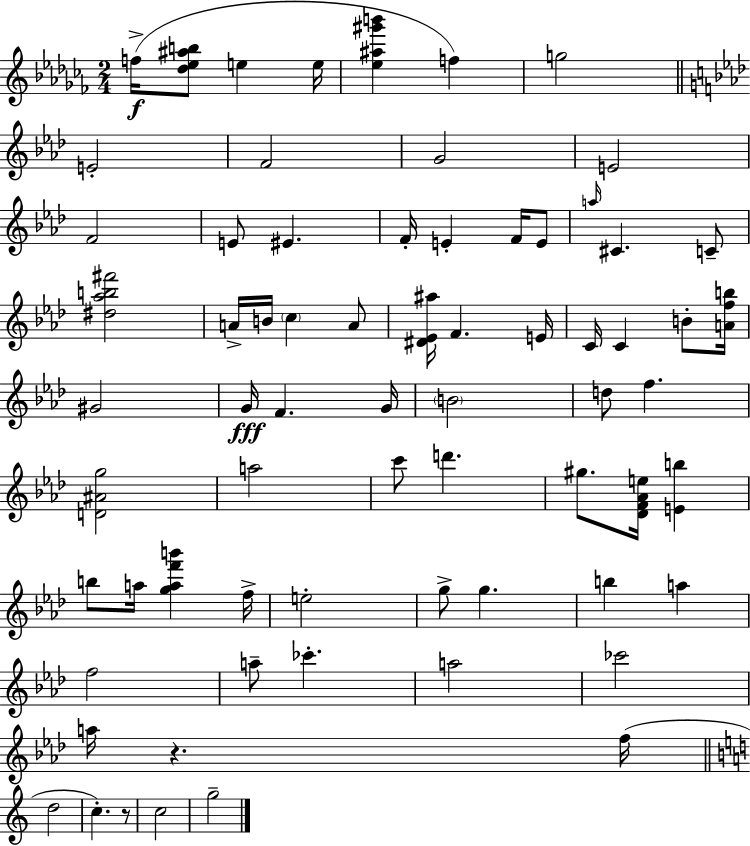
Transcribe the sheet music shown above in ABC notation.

X:1
T:
M:2/4
L:1/8
K:Abm
(!f!!accent!=f/2 [de^a=b] =e2 =e/2 | [e^a^g'=b']2 =f2) | =g4 ||
K:Ab
.=E4 | F4 | G4 | =E4 |
F4 | =E ^E3 | .F/2 .=E2 F/2 =E | {=a/2} ^C3 !tenuto!=C |
[^da=b^f']4 | !accent!=A/2 =B/2 c2 =A | [^DE^a]/2 F3 =E/2 | C/2 C2 .=B [=Af=b]/2 |
^G4 | !fff!G/2 F3 G/2 | =B4 | =d f3 |
[=D^Ag]4 | =a4 | c' =d'3 | ^g3/2 [DFA=e]/2 [=E=b]2 |
=b =a/2 [g=af'=b']2 !accent!f/2 | .=e4 | !accent!g g3 | =b2 =a2 |
f4 | !tenuto!=a ._c'3 | =a4 | _c'4 |
=a/2 z3 (f/2 ||
K:Am
d4 | .c3) z | c4 | !tenuto!g4 |]